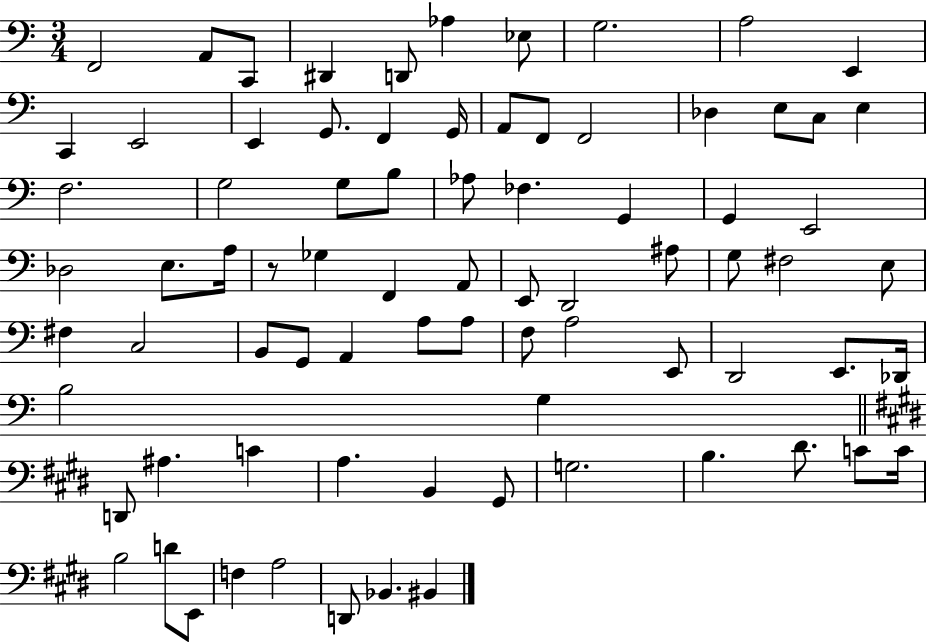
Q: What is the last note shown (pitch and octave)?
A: B#2